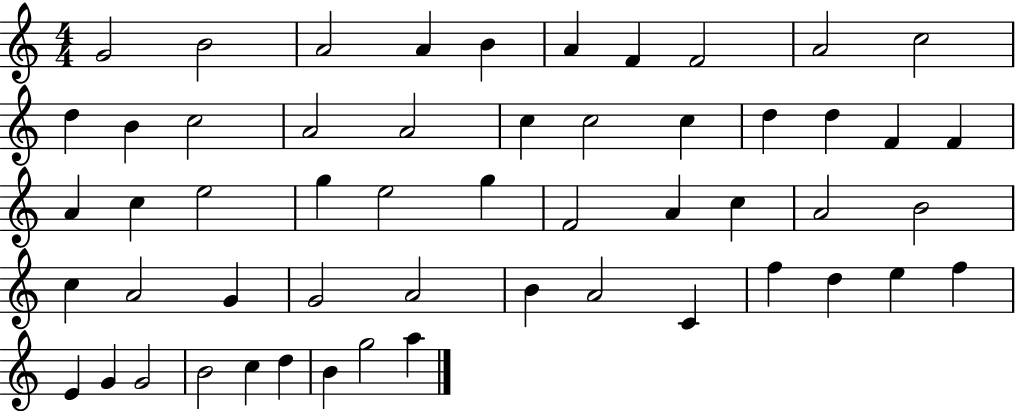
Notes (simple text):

G4/h B4/h A4/h A4/q B4/q A4/q F4/q F4/h A4/h C5/h D5/q B4/q C5/h A4/h A4/h C5/q C5/h C5/q D5/q D5/q F4/q F4/q A4/q C5/q E5/h G5/q E5/h G5/q F4/h A4/q C5/q A4/h B4/h C5/q A4/h G4/q G4/h A4/h B4/q A4/h C4/q F5/q D5/q E5/q F5/q E4/q G4/q G4/h B4/h C5/q D5/q B4/q G5/h A5/q